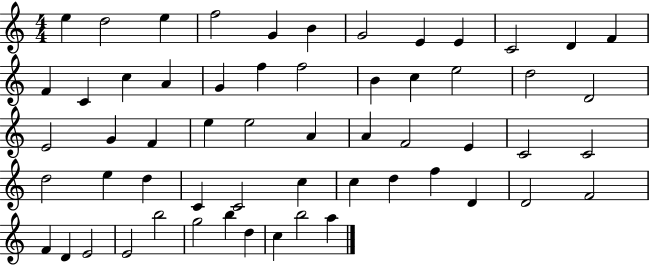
E5/q D5/h E5/q F5/h G4/q B4/q G4/h E4/q E4/q C4/h D4/q F4/q F4/q C4/q C5/q A4/q G4/q F5/q F5/h B4/q C5/q E5/h D5/h D4/h E4/h G4/q F4/q E5/q E5/h A4/q A4/q F4/h E4/q C4/h C4/h D5/h E5/q D5/q C4/q C4/h C5/q C5/q D5/q F5/q D4/q D4/h F4/h F4/q D4/q E4/h E4/h B5/h G5/h B5/q D5/q C5/q B5/h A5/q